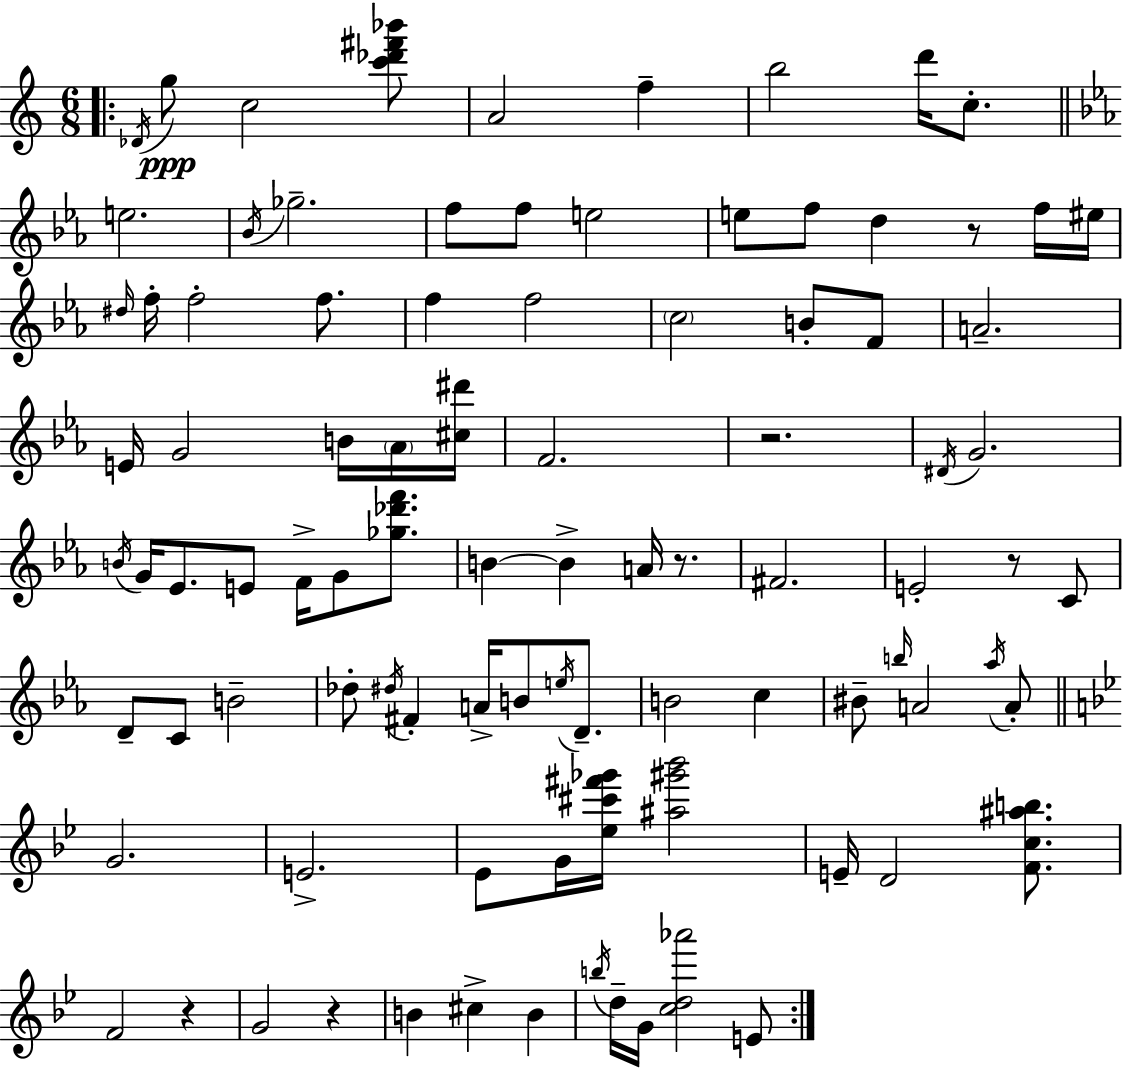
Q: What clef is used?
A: treble